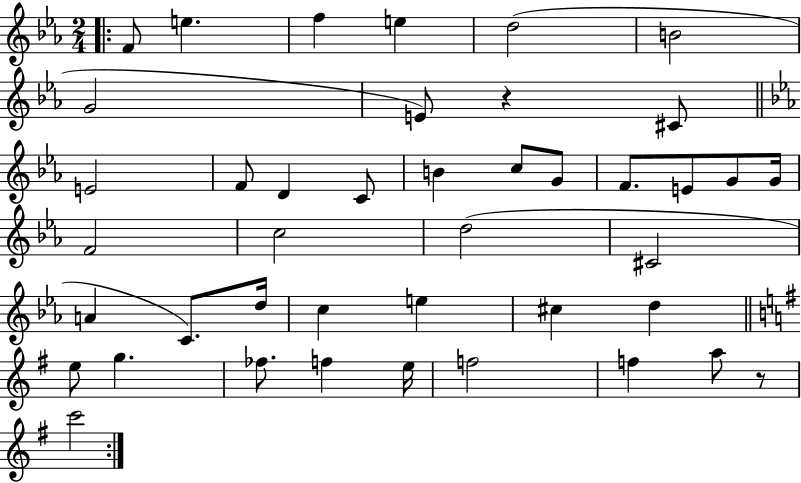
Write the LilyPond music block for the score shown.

{
  \clef treble
  \numericTimeSignature
  \time 2/4
  \key ees \major
  \repeat volta 2 { \bar ".|:" f'8 e''4. | f''4 e''4 | d''2( | b'2 | \break g'2 | e'8) r4 cis'8 | \bar "||" \break \key ees \major e'2 | f'8 d'4 c'8 | b'4 c''8 g'8 | f'8. e'8 g'8 g'16 | \break f'2 | c''2 | d''2( | cis'2 | \break a'4 c'8.) d''16 | c''4 e''4 | cis''4 d''4 | \bar "||" \break \key e \minor e''8 g''4. | fes''8. f''4 e''16 | f''2 | f''4 a''8 r8 | \break c'''2 | }
}